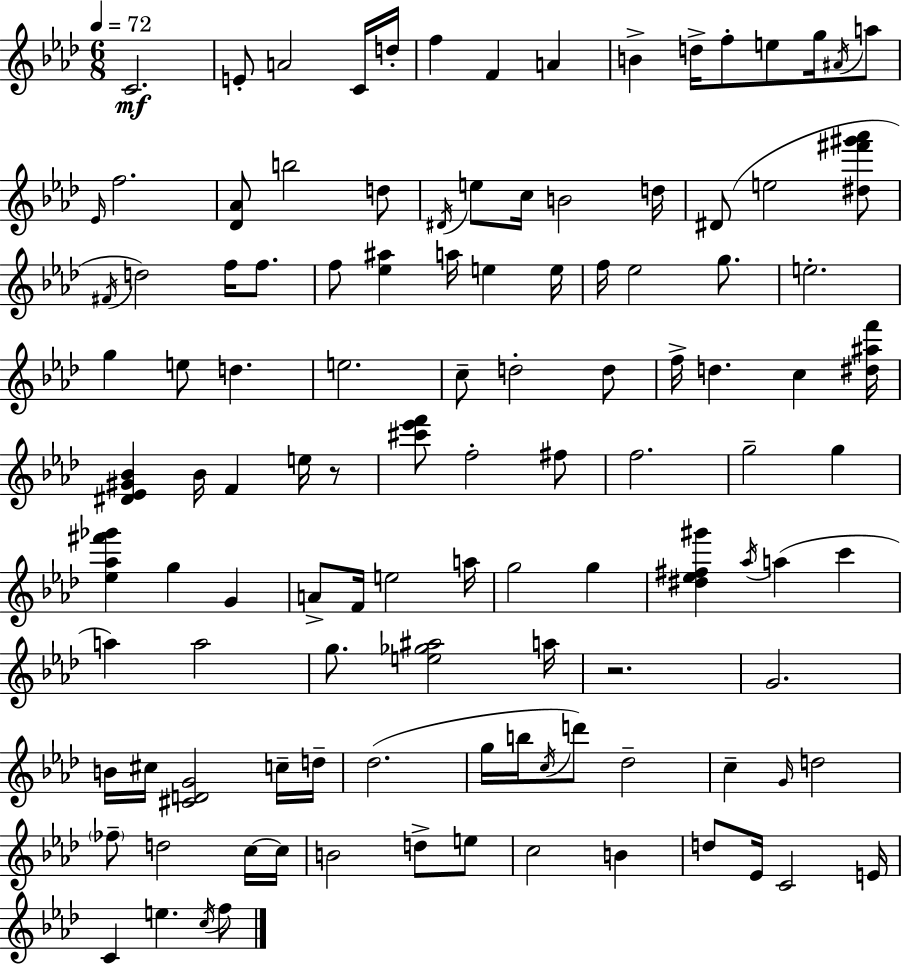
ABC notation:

X:1
T:
M:6/8
L:1/8
Q:1/4=72
K:Fm
!mf!C6 | .=E =A4 C/2 .=d/2 | f2 F2 =A2 | !accent!=B2 !accent!=d/2 .f =e g/2 {/^A/2} =a |
{E/2} f6 | [DA] =b4 =d | {/^D/2} =e c/2 =B4 =d/2 | (^D =e4 [^d^f'^g'a'] |
{/^F/2} =d4) =f/2 =f3/2 | f [e^a]2 =a/2 =e2 =e/2 | f/2 e4 g3/2 | .=e6 |
g2 =e =d3 | =e6 | !tenuto!c .=d4 =d | !accent!f/2 =d3 c2 [^d^af']/2 |
[^DE^GB]2 B/2 F2 =e/2 z | [^c'e'f'] .f4 ^f | f6 | !tenuto!g4 g2 |
[ea^f'_g']2 =g2 =G2 | !accent!=A F/2 =e4 =a/2 | g4 g2 | [^de^f^g']2 {/a/2} (=a2 c'2 |
=a2) =a4 | g3/2 [=e_g^a]4 =a/2 | z6 | G6 |
=B/2 ^c/2 [^C=DG]4 !tenuto!=c/2 !tenuto!=d/2 | (d6 | g/2 =b/2 {/c/2} =d') !tenuto!_d4 | !tenuto!c2 {G/2} =d4 |
!tenuto!_f =d4 c/2- c/2 | =B4 !accent!=d =e | c4 =B2 | =d E/2 C4 =E/2 |
C2 =e3 {/c/2} f |]